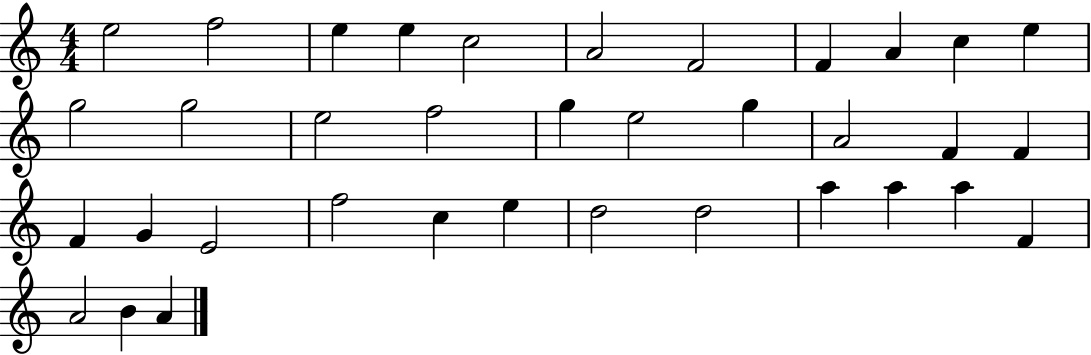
E5/h F5/h E5/q E5/q C5/h A4/h F4/h F4/q A4/q C5/q E5/q G5/h G5/h E5/h F5/h G5/q E5/h G5/q A4/h F4/q F4/q F4/q G4/q E4/h F5/h C5/q E5/q D5/h D5/h A5/q A5/q A5/q F4/q A4/h B4/q A4/q